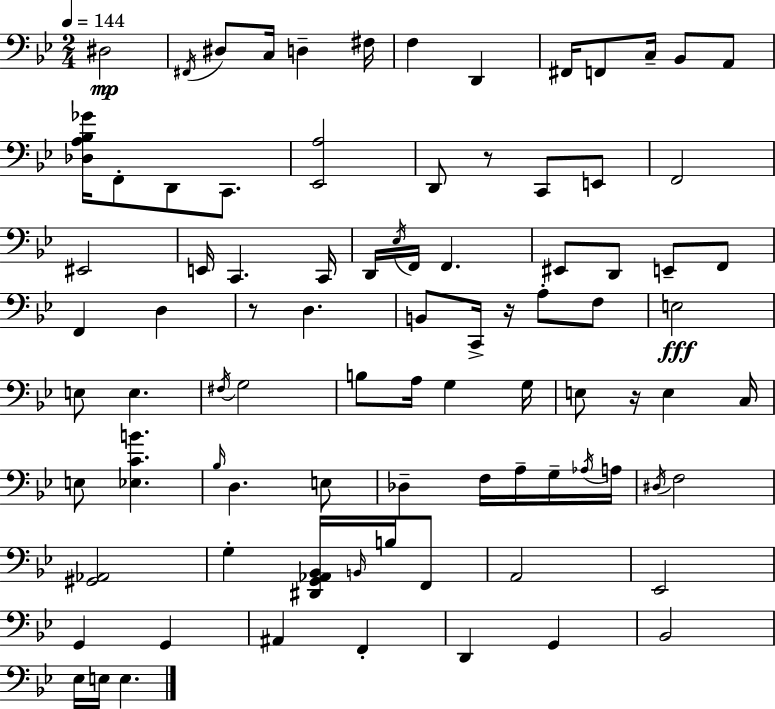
X:1
T:
M:2/4
L:1/8
Q:1/4=144
K:Bb clef=bass
!mp!^D,4 | {/^F,,/2} ^D, C,/2 !tenuto!=D,2 ^F,/2 | F,2 D,,2 | ^F,,/2 =F,, !tenuto!C,/2 B,, A,, |
[_D,A,B,_G]/2 .F,, =D,, C,,3/2 | [E,,A,]4 | D,, z C,, =E,, | F,,4 |
^E,,4 | =E,,/2 C,,3 C,,/2 | D,,/2 {/E,/2} F,,/2 F,,3 | ^E,, D,, !tenuto!=E,, F,, |
F,,2 D,2 | z D,3 | =B,, !accent!C,,/2 z/2 .A, F, | !fff!=E,4 |
=E, =E,3 | {/^F,/2} G,4 | =B, A,/2 G,2 G,/2 | =E, z/2 =E,2 C,/2 |
=E, [_E,C=B]3 | {B,/2} D,3 =E, | !tenuto!_D,2 F,/2 !tenuto!A,/2 !tenuto!G,/2 {/_A,/2} =A,/2 | {/^D,/2} F,4 |
[^G,,_A,,]4 | .G,2 [^D,,G,,_A,,B,,]/2 {=B,,/2} =B,/2 F,, | A,,4 | E,,4 |
G,,2 G,,2 | ^A,,2 .F,,2 | D,,2 G,,2 | B,,4 |
E,/2 =E,/2 =E,3 |]